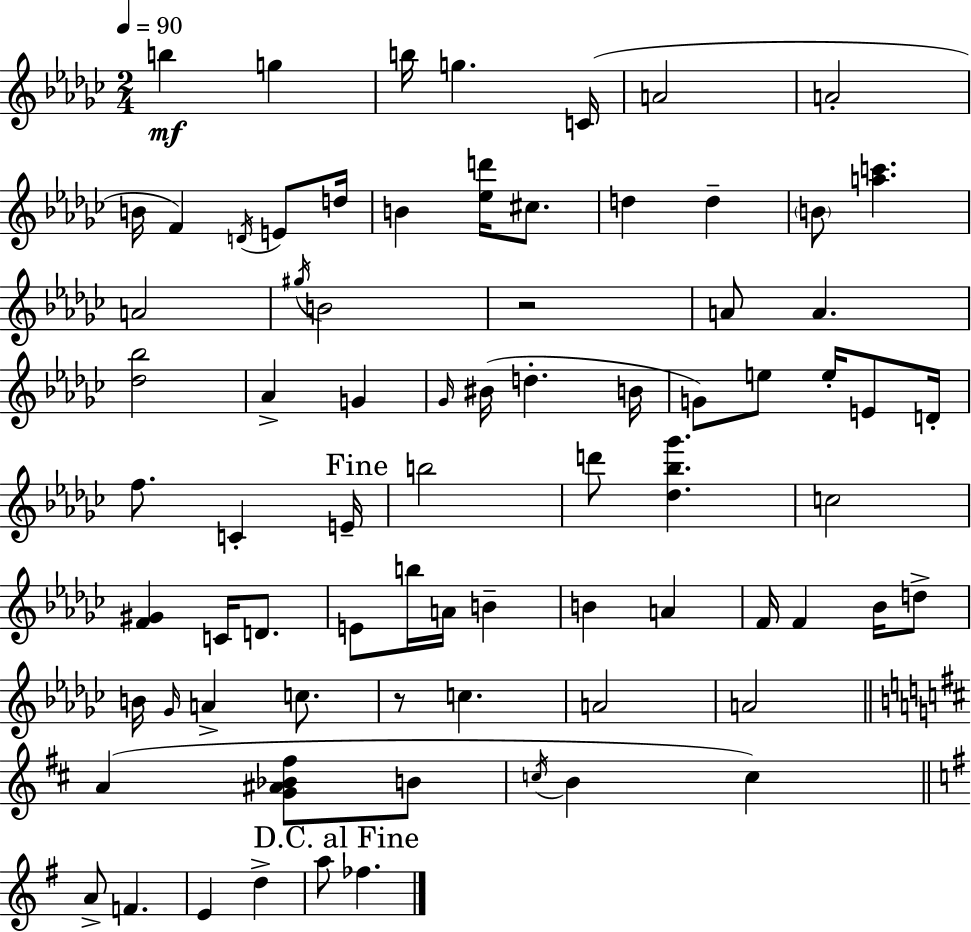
B5/q G5/q B5/s G5/q. C4/s A4/h A4/h B4/s F4/q {D4/s} E4/e D5/s B4/q [Eb5,D6]/s C#5/e. D5/q D5/q B4/e [A5,C6]/q. A4/h {G#5/s} B4/h R/h A4/e A4/q. [Db5,Bb5]/h Ab4/q G4/q {Gb4/s} B#4/s D5/q. B4/s G4/e E5/e E5/s E4/e D4/s F5/e. C4/q E4/s B5/h D6/e [Db5,Bb5,Gb6]/q. C5/h [F4,G#4]/q C4/s D4/e. E4/e B5/s A4/s B4/q B4/q A4/q F4/s F4/q Bb4/s D5/e B4/s {Gb4/s} A4/q C5/e. R/e C5/q. A4/h A4/h A4/q [G4,A#4,Bb4,F#5]/e B4/e {C5/s} B4/q C5/q A4/e F4/q. E4/q D5/q A5/e Fb5/q.